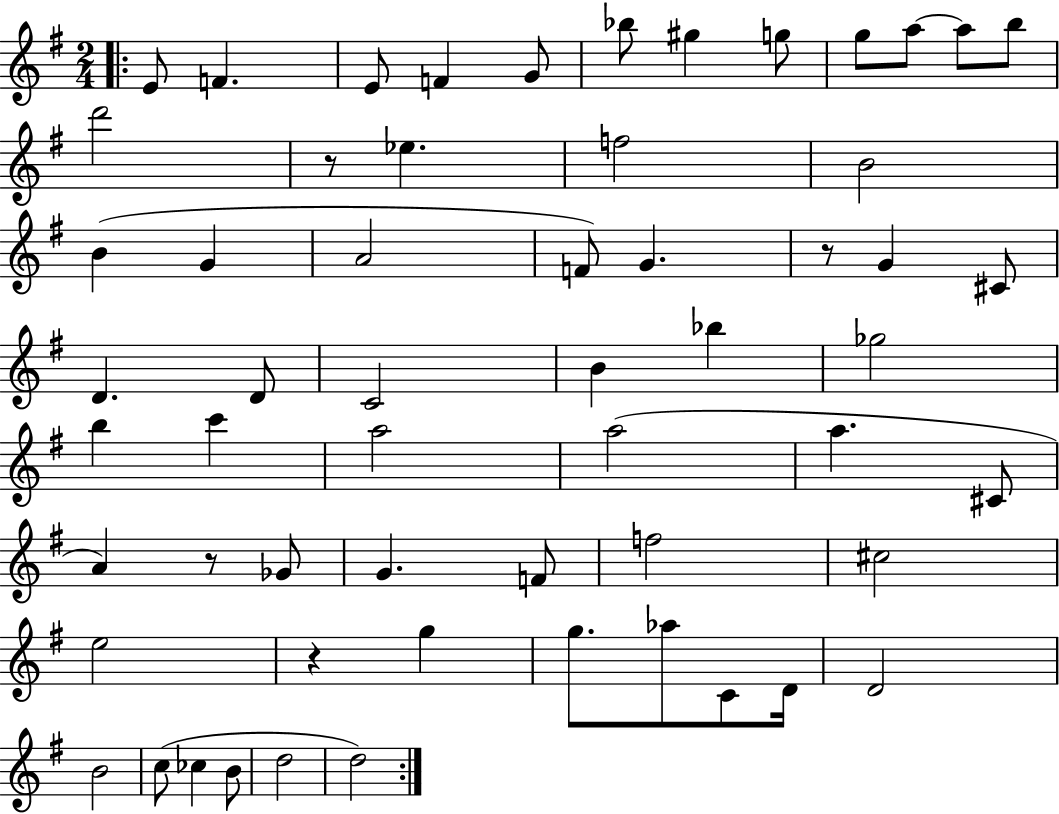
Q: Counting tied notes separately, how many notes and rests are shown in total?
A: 58